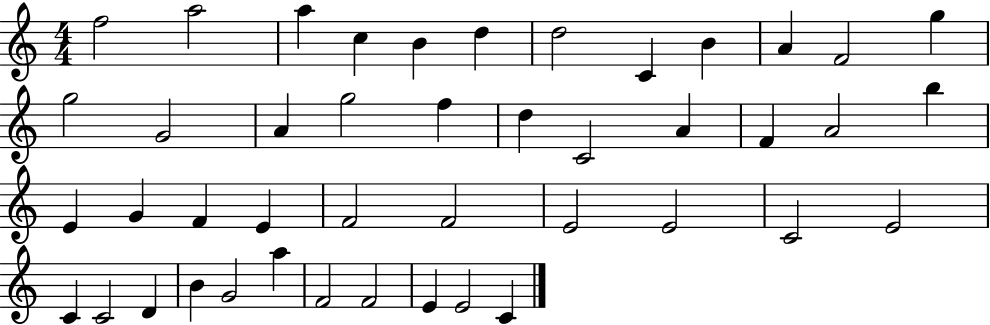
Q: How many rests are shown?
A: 0